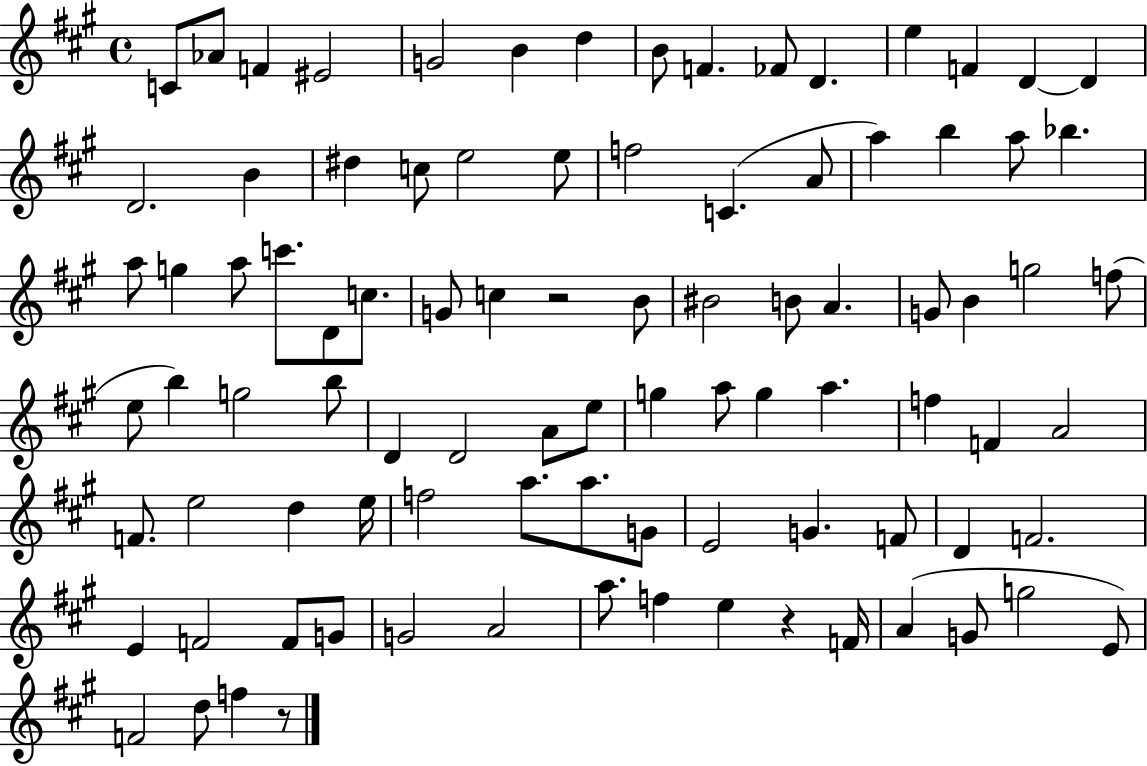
C4/e Ab4/e F4/q E#4/h G4/h B4/q D5/q B4/e F4/q. Fb4/e D4/q. E5/q F4/q D4/q D4/q D4/h. B4/q D#5/q C5/e E5/h E5/e F5/h C4/q. A4/e A5/q B5/q A5/e Bb5/q. A5/e G5/q A5/e C6/e. D4/e C5/e. G4/e C5/q R/h B4/e B#4/h B4/e A4/q. G4/e B4/q G5/h F5/e E5/e B5/q G5/h B5/e D4/q D4/h A4/e E5/e G5/q A5/e G5/q A5/q. F5/q F4/q A4/h F4/e. E5/h D5/q E5/s F5/h A5/e. A5/e. G4/e E4/h G4/q. F4/e D4/q F4/h. E4/q F4/h F4/e G4/e G4/h A4/h A5/e. F5/q E5/q R/q F4/s A4/q G4/e G5/h E4/e F4/h D5/e F5/q R/e